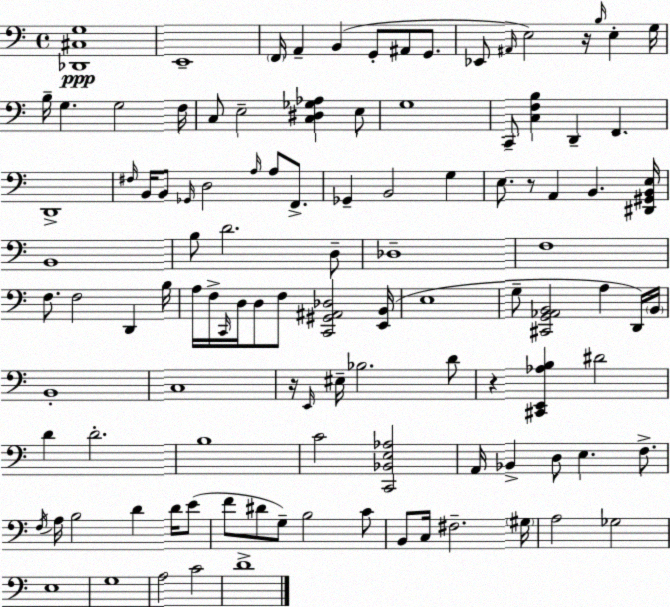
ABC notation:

X:1
T:
M:C
L:1/8
K:C clef=bass
!ppp![_D,,^C,G,]8 | !tenuto!E,,8 | F,,/2 !tenuto!A,,2 (B,,2 .G,, ^A,, G,,3/2 | _E,, {^A,,/2} =E,4) z/2 {B,/2} .=E,2 G,/2 |
!tenuto!B,/2 G,3 G,4 F,/2 | C, !tenuto!E,4 [C,^D,_G,_A,]2 E, | G,8 | !tenuto!C,, [C,F,B,]2 !tenuto!D,,2 F,,3 |
!accent!D,,8 | {^F,/2} B,,/2 B,, {_G,,/2} D,4 {A,/2} A, !accent!=F,,3/2 | !tenuto!_G,,2 B,,4 =G,2 | E,3/2 z A,,2 B,,3 [^D,,^G,,B,,E,]/2 |
B,,8 | B, D6 !tenuto!D, | !tenuto!_D,8 | F,8 |
F,3/2 F,4 D,,2 B,/2 | A,/2 !accent!F,/2 {C,,/2} D,/2 D, F, [C,,^G,,^A,,_D,]4 ([E,,B,,]/2 | E,8 | !tenuto!G, [^C,,G,,_A,,B,,]4 =A,2 D,,/2) B,,/2 |
.B,,8 | C,8 | z/2 {E,,/2} !tenuto!^E,/2 _B,6 D | z2 [^C,,E,,_A,B,]2 ^D4 |
D2 .D6 | B,8 | C4 [C,,_B,,E,_A,]4 | A,,/2 !accent!_B,,2 D, E,3 !accent!F,3/2 |
{/F,/2} A,/2 B,4 D2 D/2 (E | F ^D !tenuto!G,) B,4 C | B,, C,/2 !tenuto!^F,6 ^G,/2 | A,4 _G,4 |
E,8 | G,8 | A,4 C4 | !accent!D8 |]